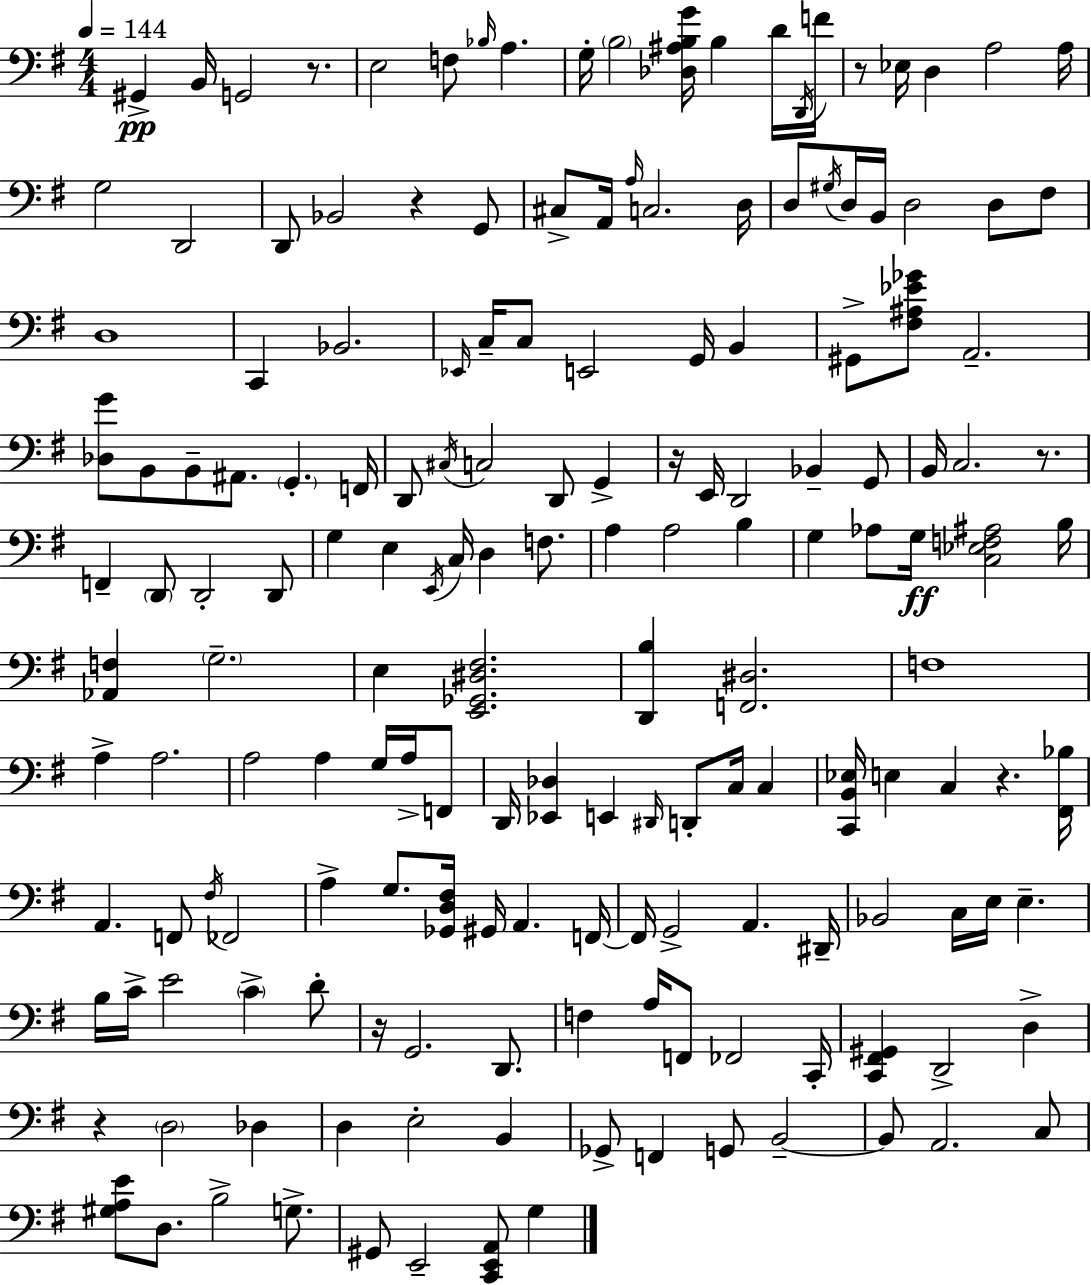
G#2/q B2/s G2/h R/e. E3/h F3/e {Bb3/s} A3/q. G3/s B3/h [Db3,A#3,B3,G4]/s B3/q D4/s {D2/s} F4/s R/e Eb3/s D3/q A3/h A3/s G3/h D2/h D2/e Bb2/h R/q G2/e C#3/e A2/s {A3/s} C3/h. D3/s D3/e {G#3/s} D3/s B2/s D3/h D3/e F#3/e D3/w C2/q Bb2/h. {Eb2/s} C3/s C3/e E2/h G2/s B2/q G#2/e [F#3,A#3,Eb4,Gb4]/e A2/h. [Db3,G4]/e B2/e B2/e A#2/e. G2/q. F2/s D2/e {C#3/s} C3/h D2/e G2/q R/s E2/s D2/h Bb2/q G2/e B2/s C3/h. R/e. F2/q D2/e D2/h D2/e G3/q E3/q {E2/s} C3/s D3/q F3/e. A3/q A3/h B3/q G3/q Ab3/e G3/s [C3,Eb3,F3,A#3]/h B3/s [Ab2,F3]/q G3/h. E3/q [E2,Gb2,D#3,F#3]/h. [D2,B3]/q [F2,D#3]/h. F3/w A3/q A3/h. A3/h A3/q G3/s A3/s F2/e D2/s [Eb2,Db3]/q E2/q {D#2/s} D2/e C3/s C3/q [C2,B2,Eb3]/s E3/q C3/q R/q. [F#2,Bb3]/s A2/q. F2/e {F#3/s} Fb2/h A3/q G3/e. [Gb2,D3,F#3]/s G#2/s A2/q. F2/s F2/s G2/h A2/q. D#2/s Bb2/h C3/s E3/s E3/q. B3/s C4/s E4/h C4/q D4/e R/s G2/h. D2/e. F3/q A3/s F2/e Fb2/h C2/s [C2,F#2,G#2]/q D2/h D3/q R/q D3/h Db3/q D3/q E3/h B2/q Gb2/e F2/q G2/e B2/h B2/e A2/h. C3/e [G#3,A3,E4]/e D3/e. B3/h G3/e. G#2/e E2/h [C2,E2,A2]/e G3/q